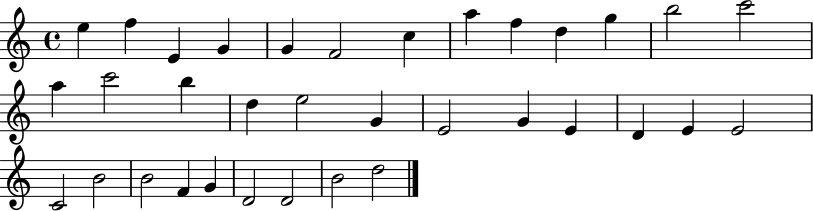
E5/q F5/q E4/q G4/q G4/q F4/h C5/q A5/q F5/q D5/q G5/q B5/h C6/h A5/q C6/h B5/q D5/q E5/h G4/q E4/h G4/q E4/q D4/q E4/q E4/h C4/h B4/h B4/h F4/q G4/q D4/h D4/h B4/h D5/h